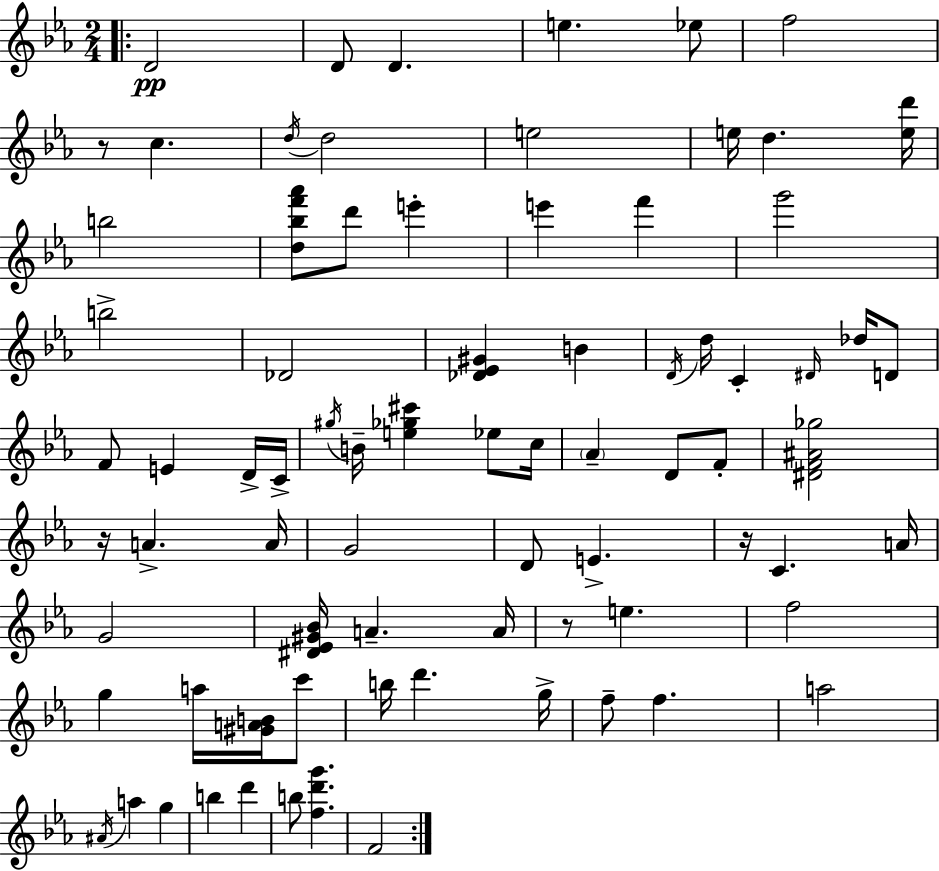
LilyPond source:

{
  \clef treble
  \numericTimeSignature
  \time 2/4
  \key c \minor
  \repeat volta 2 { \bar ".|:" d'2\pp | d'8 d'4. | e''4. ees''8 | f''2 | \break r8 c''4. | \acciaccatura { d''16 } d''2 | e''2 | e''16 d''4. <e'' d'''>16 | \break b''2 | <d'' bes'' f''' aes'''>8 d'''8 e'''4-. | e'''4 f'''4 | g'''2 | \break b''2-> | des'2 | <des' ees' gis'>4 b'4 | \acciaccatura { d'16 } d''16 c'4-. \grace { dis'16 } des''16 d'8 | \break f'8 e'4 d'16-> c'16-> | \acciaccatura { gis''16 } b'16-- <e'' ges'' cis'''>4 ees''8 c''16 | \parenthesize aes'4-- d'8 f'8-. | <dis' f' ais' ges''>2 | \break r16 a'4.-> a'16 | g'2 | d'8 e'4.-> | r16 c'4. a'16 | \break g'2 | <dis' ees' gis' bes'>16 a'4.-- a'16 | r8 e''4. | f''2 | \break g''4 a''16 <gis' a' b'>16 c'''8 | b''16 d'''4. g''16-> | f''8-- f''4. | a''2 | \break \acciaccatura { ais'16 } a''4 g''4 | b''4 d'''4 | b''8 <f'' d''' g'''>4. | f'2 | \break }
}